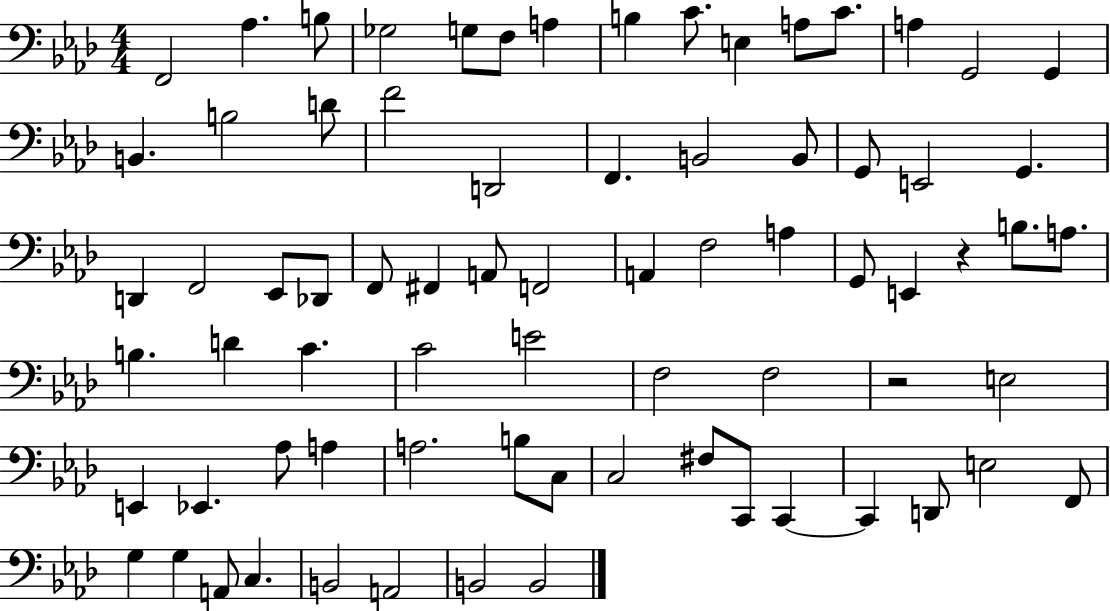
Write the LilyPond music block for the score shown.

{
  \clef bass
  \numericTimeSignature
  \time 4/4
  \key aes \major
  f,2 aes4. b8 | ges2 g8 f8 a4 | b4 c'8. e4 a8 c'8. | a4 g,2 g,4 | \break b,4. b2 d'8 | f'2 d,2 | f,4. b,2 b,8 | g,8 e,2 g,4. | \break d,4 f,2 ees,8 des,8 | f,8 fis,4 a,8 f,2 | a,4 f2 a4 | g,8 e,4 r4 b8. a8. | \break b4. d'4 c'4. | c'2 e'2 | f2 f2 | r2 e2 | \break e,4 ees,4. aes8 a4 | a2. b8 c8 | c2 fis8 c,8 c,4~ | c,4 d,8 e2 f,8 | \break g4 g4 a,8 c4. | b,2 a,2 | b,2 b,2 | \bar "|."
}